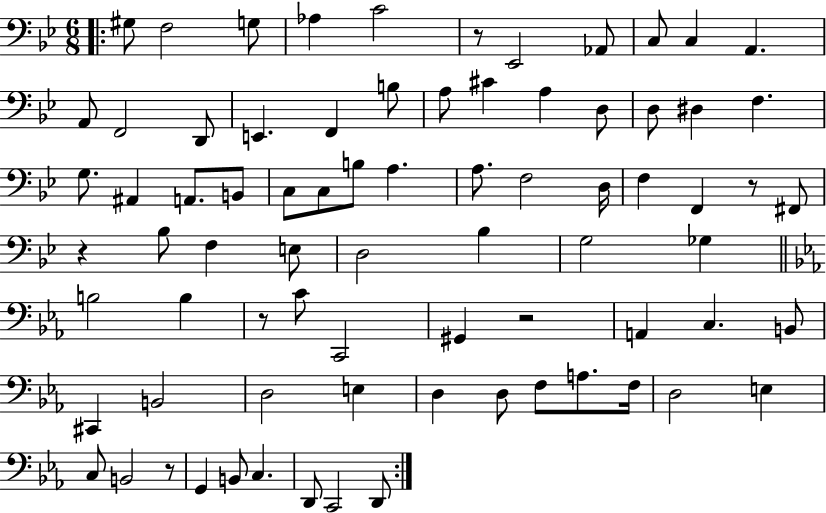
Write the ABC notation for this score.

X:1
T:
M:6/8
L:1/8
K:Bb clef=bass
|: ^G, F,4 =G, | _A,2 C4 | z E,,4 _A,, | C, C,2 A,,3 |
A,, F,,4 D,, | =E,,3 F,,2 =B, | A, ^C2 A,2 D, | D, ^D,2 F,3 |
G,3/2 ^A,,2 =A,,3/2 =B,, | C, C, =B, A,3 | A,3/2 F,4 D,/2 | F,2 F,,2 z ^F,, |
z2 B, F,2 =E, | D,4 B,2 | G,4 _G,2 ||
K:Eb clef=bass
=B,4 =B,2 | z C C,,4 | ^G,,2 z4 | =A,,2 C,3 =B,, |
^C,,2 =B,,4 | D,4 =E,2 | D,2 D, F, =A,3/2 F,/2 | D,4 =E,2 |
C, =B,,4 z | G,,2 =B,, C,3 | D,, C,,4 D,, :|